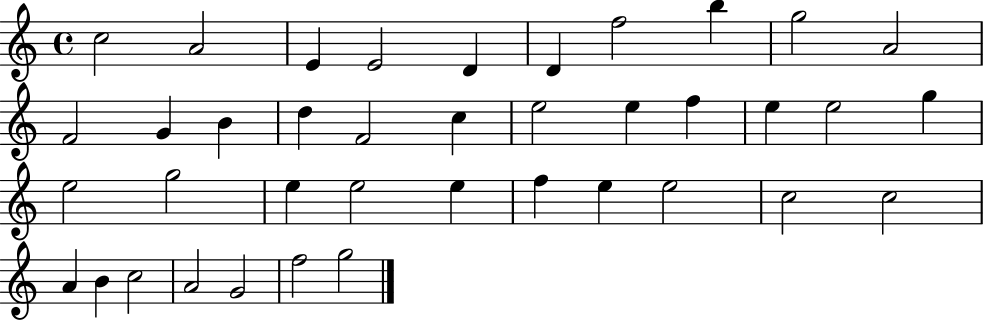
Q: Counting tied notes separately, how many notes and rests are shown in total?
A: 39